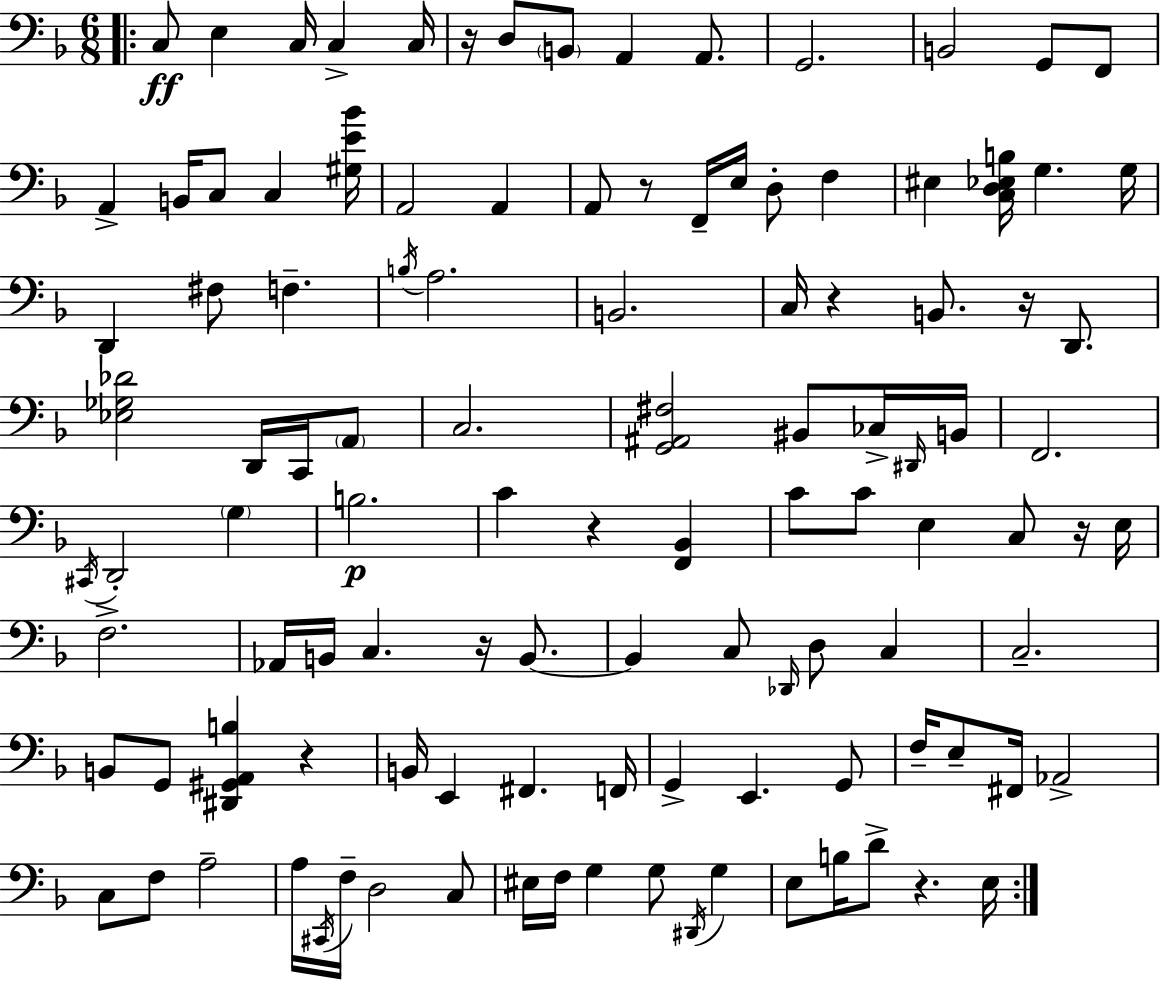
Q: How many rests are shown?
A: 9